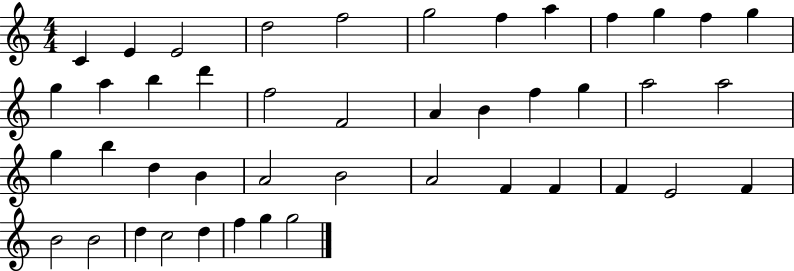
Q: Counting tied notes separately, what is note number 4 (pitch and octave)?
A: D5